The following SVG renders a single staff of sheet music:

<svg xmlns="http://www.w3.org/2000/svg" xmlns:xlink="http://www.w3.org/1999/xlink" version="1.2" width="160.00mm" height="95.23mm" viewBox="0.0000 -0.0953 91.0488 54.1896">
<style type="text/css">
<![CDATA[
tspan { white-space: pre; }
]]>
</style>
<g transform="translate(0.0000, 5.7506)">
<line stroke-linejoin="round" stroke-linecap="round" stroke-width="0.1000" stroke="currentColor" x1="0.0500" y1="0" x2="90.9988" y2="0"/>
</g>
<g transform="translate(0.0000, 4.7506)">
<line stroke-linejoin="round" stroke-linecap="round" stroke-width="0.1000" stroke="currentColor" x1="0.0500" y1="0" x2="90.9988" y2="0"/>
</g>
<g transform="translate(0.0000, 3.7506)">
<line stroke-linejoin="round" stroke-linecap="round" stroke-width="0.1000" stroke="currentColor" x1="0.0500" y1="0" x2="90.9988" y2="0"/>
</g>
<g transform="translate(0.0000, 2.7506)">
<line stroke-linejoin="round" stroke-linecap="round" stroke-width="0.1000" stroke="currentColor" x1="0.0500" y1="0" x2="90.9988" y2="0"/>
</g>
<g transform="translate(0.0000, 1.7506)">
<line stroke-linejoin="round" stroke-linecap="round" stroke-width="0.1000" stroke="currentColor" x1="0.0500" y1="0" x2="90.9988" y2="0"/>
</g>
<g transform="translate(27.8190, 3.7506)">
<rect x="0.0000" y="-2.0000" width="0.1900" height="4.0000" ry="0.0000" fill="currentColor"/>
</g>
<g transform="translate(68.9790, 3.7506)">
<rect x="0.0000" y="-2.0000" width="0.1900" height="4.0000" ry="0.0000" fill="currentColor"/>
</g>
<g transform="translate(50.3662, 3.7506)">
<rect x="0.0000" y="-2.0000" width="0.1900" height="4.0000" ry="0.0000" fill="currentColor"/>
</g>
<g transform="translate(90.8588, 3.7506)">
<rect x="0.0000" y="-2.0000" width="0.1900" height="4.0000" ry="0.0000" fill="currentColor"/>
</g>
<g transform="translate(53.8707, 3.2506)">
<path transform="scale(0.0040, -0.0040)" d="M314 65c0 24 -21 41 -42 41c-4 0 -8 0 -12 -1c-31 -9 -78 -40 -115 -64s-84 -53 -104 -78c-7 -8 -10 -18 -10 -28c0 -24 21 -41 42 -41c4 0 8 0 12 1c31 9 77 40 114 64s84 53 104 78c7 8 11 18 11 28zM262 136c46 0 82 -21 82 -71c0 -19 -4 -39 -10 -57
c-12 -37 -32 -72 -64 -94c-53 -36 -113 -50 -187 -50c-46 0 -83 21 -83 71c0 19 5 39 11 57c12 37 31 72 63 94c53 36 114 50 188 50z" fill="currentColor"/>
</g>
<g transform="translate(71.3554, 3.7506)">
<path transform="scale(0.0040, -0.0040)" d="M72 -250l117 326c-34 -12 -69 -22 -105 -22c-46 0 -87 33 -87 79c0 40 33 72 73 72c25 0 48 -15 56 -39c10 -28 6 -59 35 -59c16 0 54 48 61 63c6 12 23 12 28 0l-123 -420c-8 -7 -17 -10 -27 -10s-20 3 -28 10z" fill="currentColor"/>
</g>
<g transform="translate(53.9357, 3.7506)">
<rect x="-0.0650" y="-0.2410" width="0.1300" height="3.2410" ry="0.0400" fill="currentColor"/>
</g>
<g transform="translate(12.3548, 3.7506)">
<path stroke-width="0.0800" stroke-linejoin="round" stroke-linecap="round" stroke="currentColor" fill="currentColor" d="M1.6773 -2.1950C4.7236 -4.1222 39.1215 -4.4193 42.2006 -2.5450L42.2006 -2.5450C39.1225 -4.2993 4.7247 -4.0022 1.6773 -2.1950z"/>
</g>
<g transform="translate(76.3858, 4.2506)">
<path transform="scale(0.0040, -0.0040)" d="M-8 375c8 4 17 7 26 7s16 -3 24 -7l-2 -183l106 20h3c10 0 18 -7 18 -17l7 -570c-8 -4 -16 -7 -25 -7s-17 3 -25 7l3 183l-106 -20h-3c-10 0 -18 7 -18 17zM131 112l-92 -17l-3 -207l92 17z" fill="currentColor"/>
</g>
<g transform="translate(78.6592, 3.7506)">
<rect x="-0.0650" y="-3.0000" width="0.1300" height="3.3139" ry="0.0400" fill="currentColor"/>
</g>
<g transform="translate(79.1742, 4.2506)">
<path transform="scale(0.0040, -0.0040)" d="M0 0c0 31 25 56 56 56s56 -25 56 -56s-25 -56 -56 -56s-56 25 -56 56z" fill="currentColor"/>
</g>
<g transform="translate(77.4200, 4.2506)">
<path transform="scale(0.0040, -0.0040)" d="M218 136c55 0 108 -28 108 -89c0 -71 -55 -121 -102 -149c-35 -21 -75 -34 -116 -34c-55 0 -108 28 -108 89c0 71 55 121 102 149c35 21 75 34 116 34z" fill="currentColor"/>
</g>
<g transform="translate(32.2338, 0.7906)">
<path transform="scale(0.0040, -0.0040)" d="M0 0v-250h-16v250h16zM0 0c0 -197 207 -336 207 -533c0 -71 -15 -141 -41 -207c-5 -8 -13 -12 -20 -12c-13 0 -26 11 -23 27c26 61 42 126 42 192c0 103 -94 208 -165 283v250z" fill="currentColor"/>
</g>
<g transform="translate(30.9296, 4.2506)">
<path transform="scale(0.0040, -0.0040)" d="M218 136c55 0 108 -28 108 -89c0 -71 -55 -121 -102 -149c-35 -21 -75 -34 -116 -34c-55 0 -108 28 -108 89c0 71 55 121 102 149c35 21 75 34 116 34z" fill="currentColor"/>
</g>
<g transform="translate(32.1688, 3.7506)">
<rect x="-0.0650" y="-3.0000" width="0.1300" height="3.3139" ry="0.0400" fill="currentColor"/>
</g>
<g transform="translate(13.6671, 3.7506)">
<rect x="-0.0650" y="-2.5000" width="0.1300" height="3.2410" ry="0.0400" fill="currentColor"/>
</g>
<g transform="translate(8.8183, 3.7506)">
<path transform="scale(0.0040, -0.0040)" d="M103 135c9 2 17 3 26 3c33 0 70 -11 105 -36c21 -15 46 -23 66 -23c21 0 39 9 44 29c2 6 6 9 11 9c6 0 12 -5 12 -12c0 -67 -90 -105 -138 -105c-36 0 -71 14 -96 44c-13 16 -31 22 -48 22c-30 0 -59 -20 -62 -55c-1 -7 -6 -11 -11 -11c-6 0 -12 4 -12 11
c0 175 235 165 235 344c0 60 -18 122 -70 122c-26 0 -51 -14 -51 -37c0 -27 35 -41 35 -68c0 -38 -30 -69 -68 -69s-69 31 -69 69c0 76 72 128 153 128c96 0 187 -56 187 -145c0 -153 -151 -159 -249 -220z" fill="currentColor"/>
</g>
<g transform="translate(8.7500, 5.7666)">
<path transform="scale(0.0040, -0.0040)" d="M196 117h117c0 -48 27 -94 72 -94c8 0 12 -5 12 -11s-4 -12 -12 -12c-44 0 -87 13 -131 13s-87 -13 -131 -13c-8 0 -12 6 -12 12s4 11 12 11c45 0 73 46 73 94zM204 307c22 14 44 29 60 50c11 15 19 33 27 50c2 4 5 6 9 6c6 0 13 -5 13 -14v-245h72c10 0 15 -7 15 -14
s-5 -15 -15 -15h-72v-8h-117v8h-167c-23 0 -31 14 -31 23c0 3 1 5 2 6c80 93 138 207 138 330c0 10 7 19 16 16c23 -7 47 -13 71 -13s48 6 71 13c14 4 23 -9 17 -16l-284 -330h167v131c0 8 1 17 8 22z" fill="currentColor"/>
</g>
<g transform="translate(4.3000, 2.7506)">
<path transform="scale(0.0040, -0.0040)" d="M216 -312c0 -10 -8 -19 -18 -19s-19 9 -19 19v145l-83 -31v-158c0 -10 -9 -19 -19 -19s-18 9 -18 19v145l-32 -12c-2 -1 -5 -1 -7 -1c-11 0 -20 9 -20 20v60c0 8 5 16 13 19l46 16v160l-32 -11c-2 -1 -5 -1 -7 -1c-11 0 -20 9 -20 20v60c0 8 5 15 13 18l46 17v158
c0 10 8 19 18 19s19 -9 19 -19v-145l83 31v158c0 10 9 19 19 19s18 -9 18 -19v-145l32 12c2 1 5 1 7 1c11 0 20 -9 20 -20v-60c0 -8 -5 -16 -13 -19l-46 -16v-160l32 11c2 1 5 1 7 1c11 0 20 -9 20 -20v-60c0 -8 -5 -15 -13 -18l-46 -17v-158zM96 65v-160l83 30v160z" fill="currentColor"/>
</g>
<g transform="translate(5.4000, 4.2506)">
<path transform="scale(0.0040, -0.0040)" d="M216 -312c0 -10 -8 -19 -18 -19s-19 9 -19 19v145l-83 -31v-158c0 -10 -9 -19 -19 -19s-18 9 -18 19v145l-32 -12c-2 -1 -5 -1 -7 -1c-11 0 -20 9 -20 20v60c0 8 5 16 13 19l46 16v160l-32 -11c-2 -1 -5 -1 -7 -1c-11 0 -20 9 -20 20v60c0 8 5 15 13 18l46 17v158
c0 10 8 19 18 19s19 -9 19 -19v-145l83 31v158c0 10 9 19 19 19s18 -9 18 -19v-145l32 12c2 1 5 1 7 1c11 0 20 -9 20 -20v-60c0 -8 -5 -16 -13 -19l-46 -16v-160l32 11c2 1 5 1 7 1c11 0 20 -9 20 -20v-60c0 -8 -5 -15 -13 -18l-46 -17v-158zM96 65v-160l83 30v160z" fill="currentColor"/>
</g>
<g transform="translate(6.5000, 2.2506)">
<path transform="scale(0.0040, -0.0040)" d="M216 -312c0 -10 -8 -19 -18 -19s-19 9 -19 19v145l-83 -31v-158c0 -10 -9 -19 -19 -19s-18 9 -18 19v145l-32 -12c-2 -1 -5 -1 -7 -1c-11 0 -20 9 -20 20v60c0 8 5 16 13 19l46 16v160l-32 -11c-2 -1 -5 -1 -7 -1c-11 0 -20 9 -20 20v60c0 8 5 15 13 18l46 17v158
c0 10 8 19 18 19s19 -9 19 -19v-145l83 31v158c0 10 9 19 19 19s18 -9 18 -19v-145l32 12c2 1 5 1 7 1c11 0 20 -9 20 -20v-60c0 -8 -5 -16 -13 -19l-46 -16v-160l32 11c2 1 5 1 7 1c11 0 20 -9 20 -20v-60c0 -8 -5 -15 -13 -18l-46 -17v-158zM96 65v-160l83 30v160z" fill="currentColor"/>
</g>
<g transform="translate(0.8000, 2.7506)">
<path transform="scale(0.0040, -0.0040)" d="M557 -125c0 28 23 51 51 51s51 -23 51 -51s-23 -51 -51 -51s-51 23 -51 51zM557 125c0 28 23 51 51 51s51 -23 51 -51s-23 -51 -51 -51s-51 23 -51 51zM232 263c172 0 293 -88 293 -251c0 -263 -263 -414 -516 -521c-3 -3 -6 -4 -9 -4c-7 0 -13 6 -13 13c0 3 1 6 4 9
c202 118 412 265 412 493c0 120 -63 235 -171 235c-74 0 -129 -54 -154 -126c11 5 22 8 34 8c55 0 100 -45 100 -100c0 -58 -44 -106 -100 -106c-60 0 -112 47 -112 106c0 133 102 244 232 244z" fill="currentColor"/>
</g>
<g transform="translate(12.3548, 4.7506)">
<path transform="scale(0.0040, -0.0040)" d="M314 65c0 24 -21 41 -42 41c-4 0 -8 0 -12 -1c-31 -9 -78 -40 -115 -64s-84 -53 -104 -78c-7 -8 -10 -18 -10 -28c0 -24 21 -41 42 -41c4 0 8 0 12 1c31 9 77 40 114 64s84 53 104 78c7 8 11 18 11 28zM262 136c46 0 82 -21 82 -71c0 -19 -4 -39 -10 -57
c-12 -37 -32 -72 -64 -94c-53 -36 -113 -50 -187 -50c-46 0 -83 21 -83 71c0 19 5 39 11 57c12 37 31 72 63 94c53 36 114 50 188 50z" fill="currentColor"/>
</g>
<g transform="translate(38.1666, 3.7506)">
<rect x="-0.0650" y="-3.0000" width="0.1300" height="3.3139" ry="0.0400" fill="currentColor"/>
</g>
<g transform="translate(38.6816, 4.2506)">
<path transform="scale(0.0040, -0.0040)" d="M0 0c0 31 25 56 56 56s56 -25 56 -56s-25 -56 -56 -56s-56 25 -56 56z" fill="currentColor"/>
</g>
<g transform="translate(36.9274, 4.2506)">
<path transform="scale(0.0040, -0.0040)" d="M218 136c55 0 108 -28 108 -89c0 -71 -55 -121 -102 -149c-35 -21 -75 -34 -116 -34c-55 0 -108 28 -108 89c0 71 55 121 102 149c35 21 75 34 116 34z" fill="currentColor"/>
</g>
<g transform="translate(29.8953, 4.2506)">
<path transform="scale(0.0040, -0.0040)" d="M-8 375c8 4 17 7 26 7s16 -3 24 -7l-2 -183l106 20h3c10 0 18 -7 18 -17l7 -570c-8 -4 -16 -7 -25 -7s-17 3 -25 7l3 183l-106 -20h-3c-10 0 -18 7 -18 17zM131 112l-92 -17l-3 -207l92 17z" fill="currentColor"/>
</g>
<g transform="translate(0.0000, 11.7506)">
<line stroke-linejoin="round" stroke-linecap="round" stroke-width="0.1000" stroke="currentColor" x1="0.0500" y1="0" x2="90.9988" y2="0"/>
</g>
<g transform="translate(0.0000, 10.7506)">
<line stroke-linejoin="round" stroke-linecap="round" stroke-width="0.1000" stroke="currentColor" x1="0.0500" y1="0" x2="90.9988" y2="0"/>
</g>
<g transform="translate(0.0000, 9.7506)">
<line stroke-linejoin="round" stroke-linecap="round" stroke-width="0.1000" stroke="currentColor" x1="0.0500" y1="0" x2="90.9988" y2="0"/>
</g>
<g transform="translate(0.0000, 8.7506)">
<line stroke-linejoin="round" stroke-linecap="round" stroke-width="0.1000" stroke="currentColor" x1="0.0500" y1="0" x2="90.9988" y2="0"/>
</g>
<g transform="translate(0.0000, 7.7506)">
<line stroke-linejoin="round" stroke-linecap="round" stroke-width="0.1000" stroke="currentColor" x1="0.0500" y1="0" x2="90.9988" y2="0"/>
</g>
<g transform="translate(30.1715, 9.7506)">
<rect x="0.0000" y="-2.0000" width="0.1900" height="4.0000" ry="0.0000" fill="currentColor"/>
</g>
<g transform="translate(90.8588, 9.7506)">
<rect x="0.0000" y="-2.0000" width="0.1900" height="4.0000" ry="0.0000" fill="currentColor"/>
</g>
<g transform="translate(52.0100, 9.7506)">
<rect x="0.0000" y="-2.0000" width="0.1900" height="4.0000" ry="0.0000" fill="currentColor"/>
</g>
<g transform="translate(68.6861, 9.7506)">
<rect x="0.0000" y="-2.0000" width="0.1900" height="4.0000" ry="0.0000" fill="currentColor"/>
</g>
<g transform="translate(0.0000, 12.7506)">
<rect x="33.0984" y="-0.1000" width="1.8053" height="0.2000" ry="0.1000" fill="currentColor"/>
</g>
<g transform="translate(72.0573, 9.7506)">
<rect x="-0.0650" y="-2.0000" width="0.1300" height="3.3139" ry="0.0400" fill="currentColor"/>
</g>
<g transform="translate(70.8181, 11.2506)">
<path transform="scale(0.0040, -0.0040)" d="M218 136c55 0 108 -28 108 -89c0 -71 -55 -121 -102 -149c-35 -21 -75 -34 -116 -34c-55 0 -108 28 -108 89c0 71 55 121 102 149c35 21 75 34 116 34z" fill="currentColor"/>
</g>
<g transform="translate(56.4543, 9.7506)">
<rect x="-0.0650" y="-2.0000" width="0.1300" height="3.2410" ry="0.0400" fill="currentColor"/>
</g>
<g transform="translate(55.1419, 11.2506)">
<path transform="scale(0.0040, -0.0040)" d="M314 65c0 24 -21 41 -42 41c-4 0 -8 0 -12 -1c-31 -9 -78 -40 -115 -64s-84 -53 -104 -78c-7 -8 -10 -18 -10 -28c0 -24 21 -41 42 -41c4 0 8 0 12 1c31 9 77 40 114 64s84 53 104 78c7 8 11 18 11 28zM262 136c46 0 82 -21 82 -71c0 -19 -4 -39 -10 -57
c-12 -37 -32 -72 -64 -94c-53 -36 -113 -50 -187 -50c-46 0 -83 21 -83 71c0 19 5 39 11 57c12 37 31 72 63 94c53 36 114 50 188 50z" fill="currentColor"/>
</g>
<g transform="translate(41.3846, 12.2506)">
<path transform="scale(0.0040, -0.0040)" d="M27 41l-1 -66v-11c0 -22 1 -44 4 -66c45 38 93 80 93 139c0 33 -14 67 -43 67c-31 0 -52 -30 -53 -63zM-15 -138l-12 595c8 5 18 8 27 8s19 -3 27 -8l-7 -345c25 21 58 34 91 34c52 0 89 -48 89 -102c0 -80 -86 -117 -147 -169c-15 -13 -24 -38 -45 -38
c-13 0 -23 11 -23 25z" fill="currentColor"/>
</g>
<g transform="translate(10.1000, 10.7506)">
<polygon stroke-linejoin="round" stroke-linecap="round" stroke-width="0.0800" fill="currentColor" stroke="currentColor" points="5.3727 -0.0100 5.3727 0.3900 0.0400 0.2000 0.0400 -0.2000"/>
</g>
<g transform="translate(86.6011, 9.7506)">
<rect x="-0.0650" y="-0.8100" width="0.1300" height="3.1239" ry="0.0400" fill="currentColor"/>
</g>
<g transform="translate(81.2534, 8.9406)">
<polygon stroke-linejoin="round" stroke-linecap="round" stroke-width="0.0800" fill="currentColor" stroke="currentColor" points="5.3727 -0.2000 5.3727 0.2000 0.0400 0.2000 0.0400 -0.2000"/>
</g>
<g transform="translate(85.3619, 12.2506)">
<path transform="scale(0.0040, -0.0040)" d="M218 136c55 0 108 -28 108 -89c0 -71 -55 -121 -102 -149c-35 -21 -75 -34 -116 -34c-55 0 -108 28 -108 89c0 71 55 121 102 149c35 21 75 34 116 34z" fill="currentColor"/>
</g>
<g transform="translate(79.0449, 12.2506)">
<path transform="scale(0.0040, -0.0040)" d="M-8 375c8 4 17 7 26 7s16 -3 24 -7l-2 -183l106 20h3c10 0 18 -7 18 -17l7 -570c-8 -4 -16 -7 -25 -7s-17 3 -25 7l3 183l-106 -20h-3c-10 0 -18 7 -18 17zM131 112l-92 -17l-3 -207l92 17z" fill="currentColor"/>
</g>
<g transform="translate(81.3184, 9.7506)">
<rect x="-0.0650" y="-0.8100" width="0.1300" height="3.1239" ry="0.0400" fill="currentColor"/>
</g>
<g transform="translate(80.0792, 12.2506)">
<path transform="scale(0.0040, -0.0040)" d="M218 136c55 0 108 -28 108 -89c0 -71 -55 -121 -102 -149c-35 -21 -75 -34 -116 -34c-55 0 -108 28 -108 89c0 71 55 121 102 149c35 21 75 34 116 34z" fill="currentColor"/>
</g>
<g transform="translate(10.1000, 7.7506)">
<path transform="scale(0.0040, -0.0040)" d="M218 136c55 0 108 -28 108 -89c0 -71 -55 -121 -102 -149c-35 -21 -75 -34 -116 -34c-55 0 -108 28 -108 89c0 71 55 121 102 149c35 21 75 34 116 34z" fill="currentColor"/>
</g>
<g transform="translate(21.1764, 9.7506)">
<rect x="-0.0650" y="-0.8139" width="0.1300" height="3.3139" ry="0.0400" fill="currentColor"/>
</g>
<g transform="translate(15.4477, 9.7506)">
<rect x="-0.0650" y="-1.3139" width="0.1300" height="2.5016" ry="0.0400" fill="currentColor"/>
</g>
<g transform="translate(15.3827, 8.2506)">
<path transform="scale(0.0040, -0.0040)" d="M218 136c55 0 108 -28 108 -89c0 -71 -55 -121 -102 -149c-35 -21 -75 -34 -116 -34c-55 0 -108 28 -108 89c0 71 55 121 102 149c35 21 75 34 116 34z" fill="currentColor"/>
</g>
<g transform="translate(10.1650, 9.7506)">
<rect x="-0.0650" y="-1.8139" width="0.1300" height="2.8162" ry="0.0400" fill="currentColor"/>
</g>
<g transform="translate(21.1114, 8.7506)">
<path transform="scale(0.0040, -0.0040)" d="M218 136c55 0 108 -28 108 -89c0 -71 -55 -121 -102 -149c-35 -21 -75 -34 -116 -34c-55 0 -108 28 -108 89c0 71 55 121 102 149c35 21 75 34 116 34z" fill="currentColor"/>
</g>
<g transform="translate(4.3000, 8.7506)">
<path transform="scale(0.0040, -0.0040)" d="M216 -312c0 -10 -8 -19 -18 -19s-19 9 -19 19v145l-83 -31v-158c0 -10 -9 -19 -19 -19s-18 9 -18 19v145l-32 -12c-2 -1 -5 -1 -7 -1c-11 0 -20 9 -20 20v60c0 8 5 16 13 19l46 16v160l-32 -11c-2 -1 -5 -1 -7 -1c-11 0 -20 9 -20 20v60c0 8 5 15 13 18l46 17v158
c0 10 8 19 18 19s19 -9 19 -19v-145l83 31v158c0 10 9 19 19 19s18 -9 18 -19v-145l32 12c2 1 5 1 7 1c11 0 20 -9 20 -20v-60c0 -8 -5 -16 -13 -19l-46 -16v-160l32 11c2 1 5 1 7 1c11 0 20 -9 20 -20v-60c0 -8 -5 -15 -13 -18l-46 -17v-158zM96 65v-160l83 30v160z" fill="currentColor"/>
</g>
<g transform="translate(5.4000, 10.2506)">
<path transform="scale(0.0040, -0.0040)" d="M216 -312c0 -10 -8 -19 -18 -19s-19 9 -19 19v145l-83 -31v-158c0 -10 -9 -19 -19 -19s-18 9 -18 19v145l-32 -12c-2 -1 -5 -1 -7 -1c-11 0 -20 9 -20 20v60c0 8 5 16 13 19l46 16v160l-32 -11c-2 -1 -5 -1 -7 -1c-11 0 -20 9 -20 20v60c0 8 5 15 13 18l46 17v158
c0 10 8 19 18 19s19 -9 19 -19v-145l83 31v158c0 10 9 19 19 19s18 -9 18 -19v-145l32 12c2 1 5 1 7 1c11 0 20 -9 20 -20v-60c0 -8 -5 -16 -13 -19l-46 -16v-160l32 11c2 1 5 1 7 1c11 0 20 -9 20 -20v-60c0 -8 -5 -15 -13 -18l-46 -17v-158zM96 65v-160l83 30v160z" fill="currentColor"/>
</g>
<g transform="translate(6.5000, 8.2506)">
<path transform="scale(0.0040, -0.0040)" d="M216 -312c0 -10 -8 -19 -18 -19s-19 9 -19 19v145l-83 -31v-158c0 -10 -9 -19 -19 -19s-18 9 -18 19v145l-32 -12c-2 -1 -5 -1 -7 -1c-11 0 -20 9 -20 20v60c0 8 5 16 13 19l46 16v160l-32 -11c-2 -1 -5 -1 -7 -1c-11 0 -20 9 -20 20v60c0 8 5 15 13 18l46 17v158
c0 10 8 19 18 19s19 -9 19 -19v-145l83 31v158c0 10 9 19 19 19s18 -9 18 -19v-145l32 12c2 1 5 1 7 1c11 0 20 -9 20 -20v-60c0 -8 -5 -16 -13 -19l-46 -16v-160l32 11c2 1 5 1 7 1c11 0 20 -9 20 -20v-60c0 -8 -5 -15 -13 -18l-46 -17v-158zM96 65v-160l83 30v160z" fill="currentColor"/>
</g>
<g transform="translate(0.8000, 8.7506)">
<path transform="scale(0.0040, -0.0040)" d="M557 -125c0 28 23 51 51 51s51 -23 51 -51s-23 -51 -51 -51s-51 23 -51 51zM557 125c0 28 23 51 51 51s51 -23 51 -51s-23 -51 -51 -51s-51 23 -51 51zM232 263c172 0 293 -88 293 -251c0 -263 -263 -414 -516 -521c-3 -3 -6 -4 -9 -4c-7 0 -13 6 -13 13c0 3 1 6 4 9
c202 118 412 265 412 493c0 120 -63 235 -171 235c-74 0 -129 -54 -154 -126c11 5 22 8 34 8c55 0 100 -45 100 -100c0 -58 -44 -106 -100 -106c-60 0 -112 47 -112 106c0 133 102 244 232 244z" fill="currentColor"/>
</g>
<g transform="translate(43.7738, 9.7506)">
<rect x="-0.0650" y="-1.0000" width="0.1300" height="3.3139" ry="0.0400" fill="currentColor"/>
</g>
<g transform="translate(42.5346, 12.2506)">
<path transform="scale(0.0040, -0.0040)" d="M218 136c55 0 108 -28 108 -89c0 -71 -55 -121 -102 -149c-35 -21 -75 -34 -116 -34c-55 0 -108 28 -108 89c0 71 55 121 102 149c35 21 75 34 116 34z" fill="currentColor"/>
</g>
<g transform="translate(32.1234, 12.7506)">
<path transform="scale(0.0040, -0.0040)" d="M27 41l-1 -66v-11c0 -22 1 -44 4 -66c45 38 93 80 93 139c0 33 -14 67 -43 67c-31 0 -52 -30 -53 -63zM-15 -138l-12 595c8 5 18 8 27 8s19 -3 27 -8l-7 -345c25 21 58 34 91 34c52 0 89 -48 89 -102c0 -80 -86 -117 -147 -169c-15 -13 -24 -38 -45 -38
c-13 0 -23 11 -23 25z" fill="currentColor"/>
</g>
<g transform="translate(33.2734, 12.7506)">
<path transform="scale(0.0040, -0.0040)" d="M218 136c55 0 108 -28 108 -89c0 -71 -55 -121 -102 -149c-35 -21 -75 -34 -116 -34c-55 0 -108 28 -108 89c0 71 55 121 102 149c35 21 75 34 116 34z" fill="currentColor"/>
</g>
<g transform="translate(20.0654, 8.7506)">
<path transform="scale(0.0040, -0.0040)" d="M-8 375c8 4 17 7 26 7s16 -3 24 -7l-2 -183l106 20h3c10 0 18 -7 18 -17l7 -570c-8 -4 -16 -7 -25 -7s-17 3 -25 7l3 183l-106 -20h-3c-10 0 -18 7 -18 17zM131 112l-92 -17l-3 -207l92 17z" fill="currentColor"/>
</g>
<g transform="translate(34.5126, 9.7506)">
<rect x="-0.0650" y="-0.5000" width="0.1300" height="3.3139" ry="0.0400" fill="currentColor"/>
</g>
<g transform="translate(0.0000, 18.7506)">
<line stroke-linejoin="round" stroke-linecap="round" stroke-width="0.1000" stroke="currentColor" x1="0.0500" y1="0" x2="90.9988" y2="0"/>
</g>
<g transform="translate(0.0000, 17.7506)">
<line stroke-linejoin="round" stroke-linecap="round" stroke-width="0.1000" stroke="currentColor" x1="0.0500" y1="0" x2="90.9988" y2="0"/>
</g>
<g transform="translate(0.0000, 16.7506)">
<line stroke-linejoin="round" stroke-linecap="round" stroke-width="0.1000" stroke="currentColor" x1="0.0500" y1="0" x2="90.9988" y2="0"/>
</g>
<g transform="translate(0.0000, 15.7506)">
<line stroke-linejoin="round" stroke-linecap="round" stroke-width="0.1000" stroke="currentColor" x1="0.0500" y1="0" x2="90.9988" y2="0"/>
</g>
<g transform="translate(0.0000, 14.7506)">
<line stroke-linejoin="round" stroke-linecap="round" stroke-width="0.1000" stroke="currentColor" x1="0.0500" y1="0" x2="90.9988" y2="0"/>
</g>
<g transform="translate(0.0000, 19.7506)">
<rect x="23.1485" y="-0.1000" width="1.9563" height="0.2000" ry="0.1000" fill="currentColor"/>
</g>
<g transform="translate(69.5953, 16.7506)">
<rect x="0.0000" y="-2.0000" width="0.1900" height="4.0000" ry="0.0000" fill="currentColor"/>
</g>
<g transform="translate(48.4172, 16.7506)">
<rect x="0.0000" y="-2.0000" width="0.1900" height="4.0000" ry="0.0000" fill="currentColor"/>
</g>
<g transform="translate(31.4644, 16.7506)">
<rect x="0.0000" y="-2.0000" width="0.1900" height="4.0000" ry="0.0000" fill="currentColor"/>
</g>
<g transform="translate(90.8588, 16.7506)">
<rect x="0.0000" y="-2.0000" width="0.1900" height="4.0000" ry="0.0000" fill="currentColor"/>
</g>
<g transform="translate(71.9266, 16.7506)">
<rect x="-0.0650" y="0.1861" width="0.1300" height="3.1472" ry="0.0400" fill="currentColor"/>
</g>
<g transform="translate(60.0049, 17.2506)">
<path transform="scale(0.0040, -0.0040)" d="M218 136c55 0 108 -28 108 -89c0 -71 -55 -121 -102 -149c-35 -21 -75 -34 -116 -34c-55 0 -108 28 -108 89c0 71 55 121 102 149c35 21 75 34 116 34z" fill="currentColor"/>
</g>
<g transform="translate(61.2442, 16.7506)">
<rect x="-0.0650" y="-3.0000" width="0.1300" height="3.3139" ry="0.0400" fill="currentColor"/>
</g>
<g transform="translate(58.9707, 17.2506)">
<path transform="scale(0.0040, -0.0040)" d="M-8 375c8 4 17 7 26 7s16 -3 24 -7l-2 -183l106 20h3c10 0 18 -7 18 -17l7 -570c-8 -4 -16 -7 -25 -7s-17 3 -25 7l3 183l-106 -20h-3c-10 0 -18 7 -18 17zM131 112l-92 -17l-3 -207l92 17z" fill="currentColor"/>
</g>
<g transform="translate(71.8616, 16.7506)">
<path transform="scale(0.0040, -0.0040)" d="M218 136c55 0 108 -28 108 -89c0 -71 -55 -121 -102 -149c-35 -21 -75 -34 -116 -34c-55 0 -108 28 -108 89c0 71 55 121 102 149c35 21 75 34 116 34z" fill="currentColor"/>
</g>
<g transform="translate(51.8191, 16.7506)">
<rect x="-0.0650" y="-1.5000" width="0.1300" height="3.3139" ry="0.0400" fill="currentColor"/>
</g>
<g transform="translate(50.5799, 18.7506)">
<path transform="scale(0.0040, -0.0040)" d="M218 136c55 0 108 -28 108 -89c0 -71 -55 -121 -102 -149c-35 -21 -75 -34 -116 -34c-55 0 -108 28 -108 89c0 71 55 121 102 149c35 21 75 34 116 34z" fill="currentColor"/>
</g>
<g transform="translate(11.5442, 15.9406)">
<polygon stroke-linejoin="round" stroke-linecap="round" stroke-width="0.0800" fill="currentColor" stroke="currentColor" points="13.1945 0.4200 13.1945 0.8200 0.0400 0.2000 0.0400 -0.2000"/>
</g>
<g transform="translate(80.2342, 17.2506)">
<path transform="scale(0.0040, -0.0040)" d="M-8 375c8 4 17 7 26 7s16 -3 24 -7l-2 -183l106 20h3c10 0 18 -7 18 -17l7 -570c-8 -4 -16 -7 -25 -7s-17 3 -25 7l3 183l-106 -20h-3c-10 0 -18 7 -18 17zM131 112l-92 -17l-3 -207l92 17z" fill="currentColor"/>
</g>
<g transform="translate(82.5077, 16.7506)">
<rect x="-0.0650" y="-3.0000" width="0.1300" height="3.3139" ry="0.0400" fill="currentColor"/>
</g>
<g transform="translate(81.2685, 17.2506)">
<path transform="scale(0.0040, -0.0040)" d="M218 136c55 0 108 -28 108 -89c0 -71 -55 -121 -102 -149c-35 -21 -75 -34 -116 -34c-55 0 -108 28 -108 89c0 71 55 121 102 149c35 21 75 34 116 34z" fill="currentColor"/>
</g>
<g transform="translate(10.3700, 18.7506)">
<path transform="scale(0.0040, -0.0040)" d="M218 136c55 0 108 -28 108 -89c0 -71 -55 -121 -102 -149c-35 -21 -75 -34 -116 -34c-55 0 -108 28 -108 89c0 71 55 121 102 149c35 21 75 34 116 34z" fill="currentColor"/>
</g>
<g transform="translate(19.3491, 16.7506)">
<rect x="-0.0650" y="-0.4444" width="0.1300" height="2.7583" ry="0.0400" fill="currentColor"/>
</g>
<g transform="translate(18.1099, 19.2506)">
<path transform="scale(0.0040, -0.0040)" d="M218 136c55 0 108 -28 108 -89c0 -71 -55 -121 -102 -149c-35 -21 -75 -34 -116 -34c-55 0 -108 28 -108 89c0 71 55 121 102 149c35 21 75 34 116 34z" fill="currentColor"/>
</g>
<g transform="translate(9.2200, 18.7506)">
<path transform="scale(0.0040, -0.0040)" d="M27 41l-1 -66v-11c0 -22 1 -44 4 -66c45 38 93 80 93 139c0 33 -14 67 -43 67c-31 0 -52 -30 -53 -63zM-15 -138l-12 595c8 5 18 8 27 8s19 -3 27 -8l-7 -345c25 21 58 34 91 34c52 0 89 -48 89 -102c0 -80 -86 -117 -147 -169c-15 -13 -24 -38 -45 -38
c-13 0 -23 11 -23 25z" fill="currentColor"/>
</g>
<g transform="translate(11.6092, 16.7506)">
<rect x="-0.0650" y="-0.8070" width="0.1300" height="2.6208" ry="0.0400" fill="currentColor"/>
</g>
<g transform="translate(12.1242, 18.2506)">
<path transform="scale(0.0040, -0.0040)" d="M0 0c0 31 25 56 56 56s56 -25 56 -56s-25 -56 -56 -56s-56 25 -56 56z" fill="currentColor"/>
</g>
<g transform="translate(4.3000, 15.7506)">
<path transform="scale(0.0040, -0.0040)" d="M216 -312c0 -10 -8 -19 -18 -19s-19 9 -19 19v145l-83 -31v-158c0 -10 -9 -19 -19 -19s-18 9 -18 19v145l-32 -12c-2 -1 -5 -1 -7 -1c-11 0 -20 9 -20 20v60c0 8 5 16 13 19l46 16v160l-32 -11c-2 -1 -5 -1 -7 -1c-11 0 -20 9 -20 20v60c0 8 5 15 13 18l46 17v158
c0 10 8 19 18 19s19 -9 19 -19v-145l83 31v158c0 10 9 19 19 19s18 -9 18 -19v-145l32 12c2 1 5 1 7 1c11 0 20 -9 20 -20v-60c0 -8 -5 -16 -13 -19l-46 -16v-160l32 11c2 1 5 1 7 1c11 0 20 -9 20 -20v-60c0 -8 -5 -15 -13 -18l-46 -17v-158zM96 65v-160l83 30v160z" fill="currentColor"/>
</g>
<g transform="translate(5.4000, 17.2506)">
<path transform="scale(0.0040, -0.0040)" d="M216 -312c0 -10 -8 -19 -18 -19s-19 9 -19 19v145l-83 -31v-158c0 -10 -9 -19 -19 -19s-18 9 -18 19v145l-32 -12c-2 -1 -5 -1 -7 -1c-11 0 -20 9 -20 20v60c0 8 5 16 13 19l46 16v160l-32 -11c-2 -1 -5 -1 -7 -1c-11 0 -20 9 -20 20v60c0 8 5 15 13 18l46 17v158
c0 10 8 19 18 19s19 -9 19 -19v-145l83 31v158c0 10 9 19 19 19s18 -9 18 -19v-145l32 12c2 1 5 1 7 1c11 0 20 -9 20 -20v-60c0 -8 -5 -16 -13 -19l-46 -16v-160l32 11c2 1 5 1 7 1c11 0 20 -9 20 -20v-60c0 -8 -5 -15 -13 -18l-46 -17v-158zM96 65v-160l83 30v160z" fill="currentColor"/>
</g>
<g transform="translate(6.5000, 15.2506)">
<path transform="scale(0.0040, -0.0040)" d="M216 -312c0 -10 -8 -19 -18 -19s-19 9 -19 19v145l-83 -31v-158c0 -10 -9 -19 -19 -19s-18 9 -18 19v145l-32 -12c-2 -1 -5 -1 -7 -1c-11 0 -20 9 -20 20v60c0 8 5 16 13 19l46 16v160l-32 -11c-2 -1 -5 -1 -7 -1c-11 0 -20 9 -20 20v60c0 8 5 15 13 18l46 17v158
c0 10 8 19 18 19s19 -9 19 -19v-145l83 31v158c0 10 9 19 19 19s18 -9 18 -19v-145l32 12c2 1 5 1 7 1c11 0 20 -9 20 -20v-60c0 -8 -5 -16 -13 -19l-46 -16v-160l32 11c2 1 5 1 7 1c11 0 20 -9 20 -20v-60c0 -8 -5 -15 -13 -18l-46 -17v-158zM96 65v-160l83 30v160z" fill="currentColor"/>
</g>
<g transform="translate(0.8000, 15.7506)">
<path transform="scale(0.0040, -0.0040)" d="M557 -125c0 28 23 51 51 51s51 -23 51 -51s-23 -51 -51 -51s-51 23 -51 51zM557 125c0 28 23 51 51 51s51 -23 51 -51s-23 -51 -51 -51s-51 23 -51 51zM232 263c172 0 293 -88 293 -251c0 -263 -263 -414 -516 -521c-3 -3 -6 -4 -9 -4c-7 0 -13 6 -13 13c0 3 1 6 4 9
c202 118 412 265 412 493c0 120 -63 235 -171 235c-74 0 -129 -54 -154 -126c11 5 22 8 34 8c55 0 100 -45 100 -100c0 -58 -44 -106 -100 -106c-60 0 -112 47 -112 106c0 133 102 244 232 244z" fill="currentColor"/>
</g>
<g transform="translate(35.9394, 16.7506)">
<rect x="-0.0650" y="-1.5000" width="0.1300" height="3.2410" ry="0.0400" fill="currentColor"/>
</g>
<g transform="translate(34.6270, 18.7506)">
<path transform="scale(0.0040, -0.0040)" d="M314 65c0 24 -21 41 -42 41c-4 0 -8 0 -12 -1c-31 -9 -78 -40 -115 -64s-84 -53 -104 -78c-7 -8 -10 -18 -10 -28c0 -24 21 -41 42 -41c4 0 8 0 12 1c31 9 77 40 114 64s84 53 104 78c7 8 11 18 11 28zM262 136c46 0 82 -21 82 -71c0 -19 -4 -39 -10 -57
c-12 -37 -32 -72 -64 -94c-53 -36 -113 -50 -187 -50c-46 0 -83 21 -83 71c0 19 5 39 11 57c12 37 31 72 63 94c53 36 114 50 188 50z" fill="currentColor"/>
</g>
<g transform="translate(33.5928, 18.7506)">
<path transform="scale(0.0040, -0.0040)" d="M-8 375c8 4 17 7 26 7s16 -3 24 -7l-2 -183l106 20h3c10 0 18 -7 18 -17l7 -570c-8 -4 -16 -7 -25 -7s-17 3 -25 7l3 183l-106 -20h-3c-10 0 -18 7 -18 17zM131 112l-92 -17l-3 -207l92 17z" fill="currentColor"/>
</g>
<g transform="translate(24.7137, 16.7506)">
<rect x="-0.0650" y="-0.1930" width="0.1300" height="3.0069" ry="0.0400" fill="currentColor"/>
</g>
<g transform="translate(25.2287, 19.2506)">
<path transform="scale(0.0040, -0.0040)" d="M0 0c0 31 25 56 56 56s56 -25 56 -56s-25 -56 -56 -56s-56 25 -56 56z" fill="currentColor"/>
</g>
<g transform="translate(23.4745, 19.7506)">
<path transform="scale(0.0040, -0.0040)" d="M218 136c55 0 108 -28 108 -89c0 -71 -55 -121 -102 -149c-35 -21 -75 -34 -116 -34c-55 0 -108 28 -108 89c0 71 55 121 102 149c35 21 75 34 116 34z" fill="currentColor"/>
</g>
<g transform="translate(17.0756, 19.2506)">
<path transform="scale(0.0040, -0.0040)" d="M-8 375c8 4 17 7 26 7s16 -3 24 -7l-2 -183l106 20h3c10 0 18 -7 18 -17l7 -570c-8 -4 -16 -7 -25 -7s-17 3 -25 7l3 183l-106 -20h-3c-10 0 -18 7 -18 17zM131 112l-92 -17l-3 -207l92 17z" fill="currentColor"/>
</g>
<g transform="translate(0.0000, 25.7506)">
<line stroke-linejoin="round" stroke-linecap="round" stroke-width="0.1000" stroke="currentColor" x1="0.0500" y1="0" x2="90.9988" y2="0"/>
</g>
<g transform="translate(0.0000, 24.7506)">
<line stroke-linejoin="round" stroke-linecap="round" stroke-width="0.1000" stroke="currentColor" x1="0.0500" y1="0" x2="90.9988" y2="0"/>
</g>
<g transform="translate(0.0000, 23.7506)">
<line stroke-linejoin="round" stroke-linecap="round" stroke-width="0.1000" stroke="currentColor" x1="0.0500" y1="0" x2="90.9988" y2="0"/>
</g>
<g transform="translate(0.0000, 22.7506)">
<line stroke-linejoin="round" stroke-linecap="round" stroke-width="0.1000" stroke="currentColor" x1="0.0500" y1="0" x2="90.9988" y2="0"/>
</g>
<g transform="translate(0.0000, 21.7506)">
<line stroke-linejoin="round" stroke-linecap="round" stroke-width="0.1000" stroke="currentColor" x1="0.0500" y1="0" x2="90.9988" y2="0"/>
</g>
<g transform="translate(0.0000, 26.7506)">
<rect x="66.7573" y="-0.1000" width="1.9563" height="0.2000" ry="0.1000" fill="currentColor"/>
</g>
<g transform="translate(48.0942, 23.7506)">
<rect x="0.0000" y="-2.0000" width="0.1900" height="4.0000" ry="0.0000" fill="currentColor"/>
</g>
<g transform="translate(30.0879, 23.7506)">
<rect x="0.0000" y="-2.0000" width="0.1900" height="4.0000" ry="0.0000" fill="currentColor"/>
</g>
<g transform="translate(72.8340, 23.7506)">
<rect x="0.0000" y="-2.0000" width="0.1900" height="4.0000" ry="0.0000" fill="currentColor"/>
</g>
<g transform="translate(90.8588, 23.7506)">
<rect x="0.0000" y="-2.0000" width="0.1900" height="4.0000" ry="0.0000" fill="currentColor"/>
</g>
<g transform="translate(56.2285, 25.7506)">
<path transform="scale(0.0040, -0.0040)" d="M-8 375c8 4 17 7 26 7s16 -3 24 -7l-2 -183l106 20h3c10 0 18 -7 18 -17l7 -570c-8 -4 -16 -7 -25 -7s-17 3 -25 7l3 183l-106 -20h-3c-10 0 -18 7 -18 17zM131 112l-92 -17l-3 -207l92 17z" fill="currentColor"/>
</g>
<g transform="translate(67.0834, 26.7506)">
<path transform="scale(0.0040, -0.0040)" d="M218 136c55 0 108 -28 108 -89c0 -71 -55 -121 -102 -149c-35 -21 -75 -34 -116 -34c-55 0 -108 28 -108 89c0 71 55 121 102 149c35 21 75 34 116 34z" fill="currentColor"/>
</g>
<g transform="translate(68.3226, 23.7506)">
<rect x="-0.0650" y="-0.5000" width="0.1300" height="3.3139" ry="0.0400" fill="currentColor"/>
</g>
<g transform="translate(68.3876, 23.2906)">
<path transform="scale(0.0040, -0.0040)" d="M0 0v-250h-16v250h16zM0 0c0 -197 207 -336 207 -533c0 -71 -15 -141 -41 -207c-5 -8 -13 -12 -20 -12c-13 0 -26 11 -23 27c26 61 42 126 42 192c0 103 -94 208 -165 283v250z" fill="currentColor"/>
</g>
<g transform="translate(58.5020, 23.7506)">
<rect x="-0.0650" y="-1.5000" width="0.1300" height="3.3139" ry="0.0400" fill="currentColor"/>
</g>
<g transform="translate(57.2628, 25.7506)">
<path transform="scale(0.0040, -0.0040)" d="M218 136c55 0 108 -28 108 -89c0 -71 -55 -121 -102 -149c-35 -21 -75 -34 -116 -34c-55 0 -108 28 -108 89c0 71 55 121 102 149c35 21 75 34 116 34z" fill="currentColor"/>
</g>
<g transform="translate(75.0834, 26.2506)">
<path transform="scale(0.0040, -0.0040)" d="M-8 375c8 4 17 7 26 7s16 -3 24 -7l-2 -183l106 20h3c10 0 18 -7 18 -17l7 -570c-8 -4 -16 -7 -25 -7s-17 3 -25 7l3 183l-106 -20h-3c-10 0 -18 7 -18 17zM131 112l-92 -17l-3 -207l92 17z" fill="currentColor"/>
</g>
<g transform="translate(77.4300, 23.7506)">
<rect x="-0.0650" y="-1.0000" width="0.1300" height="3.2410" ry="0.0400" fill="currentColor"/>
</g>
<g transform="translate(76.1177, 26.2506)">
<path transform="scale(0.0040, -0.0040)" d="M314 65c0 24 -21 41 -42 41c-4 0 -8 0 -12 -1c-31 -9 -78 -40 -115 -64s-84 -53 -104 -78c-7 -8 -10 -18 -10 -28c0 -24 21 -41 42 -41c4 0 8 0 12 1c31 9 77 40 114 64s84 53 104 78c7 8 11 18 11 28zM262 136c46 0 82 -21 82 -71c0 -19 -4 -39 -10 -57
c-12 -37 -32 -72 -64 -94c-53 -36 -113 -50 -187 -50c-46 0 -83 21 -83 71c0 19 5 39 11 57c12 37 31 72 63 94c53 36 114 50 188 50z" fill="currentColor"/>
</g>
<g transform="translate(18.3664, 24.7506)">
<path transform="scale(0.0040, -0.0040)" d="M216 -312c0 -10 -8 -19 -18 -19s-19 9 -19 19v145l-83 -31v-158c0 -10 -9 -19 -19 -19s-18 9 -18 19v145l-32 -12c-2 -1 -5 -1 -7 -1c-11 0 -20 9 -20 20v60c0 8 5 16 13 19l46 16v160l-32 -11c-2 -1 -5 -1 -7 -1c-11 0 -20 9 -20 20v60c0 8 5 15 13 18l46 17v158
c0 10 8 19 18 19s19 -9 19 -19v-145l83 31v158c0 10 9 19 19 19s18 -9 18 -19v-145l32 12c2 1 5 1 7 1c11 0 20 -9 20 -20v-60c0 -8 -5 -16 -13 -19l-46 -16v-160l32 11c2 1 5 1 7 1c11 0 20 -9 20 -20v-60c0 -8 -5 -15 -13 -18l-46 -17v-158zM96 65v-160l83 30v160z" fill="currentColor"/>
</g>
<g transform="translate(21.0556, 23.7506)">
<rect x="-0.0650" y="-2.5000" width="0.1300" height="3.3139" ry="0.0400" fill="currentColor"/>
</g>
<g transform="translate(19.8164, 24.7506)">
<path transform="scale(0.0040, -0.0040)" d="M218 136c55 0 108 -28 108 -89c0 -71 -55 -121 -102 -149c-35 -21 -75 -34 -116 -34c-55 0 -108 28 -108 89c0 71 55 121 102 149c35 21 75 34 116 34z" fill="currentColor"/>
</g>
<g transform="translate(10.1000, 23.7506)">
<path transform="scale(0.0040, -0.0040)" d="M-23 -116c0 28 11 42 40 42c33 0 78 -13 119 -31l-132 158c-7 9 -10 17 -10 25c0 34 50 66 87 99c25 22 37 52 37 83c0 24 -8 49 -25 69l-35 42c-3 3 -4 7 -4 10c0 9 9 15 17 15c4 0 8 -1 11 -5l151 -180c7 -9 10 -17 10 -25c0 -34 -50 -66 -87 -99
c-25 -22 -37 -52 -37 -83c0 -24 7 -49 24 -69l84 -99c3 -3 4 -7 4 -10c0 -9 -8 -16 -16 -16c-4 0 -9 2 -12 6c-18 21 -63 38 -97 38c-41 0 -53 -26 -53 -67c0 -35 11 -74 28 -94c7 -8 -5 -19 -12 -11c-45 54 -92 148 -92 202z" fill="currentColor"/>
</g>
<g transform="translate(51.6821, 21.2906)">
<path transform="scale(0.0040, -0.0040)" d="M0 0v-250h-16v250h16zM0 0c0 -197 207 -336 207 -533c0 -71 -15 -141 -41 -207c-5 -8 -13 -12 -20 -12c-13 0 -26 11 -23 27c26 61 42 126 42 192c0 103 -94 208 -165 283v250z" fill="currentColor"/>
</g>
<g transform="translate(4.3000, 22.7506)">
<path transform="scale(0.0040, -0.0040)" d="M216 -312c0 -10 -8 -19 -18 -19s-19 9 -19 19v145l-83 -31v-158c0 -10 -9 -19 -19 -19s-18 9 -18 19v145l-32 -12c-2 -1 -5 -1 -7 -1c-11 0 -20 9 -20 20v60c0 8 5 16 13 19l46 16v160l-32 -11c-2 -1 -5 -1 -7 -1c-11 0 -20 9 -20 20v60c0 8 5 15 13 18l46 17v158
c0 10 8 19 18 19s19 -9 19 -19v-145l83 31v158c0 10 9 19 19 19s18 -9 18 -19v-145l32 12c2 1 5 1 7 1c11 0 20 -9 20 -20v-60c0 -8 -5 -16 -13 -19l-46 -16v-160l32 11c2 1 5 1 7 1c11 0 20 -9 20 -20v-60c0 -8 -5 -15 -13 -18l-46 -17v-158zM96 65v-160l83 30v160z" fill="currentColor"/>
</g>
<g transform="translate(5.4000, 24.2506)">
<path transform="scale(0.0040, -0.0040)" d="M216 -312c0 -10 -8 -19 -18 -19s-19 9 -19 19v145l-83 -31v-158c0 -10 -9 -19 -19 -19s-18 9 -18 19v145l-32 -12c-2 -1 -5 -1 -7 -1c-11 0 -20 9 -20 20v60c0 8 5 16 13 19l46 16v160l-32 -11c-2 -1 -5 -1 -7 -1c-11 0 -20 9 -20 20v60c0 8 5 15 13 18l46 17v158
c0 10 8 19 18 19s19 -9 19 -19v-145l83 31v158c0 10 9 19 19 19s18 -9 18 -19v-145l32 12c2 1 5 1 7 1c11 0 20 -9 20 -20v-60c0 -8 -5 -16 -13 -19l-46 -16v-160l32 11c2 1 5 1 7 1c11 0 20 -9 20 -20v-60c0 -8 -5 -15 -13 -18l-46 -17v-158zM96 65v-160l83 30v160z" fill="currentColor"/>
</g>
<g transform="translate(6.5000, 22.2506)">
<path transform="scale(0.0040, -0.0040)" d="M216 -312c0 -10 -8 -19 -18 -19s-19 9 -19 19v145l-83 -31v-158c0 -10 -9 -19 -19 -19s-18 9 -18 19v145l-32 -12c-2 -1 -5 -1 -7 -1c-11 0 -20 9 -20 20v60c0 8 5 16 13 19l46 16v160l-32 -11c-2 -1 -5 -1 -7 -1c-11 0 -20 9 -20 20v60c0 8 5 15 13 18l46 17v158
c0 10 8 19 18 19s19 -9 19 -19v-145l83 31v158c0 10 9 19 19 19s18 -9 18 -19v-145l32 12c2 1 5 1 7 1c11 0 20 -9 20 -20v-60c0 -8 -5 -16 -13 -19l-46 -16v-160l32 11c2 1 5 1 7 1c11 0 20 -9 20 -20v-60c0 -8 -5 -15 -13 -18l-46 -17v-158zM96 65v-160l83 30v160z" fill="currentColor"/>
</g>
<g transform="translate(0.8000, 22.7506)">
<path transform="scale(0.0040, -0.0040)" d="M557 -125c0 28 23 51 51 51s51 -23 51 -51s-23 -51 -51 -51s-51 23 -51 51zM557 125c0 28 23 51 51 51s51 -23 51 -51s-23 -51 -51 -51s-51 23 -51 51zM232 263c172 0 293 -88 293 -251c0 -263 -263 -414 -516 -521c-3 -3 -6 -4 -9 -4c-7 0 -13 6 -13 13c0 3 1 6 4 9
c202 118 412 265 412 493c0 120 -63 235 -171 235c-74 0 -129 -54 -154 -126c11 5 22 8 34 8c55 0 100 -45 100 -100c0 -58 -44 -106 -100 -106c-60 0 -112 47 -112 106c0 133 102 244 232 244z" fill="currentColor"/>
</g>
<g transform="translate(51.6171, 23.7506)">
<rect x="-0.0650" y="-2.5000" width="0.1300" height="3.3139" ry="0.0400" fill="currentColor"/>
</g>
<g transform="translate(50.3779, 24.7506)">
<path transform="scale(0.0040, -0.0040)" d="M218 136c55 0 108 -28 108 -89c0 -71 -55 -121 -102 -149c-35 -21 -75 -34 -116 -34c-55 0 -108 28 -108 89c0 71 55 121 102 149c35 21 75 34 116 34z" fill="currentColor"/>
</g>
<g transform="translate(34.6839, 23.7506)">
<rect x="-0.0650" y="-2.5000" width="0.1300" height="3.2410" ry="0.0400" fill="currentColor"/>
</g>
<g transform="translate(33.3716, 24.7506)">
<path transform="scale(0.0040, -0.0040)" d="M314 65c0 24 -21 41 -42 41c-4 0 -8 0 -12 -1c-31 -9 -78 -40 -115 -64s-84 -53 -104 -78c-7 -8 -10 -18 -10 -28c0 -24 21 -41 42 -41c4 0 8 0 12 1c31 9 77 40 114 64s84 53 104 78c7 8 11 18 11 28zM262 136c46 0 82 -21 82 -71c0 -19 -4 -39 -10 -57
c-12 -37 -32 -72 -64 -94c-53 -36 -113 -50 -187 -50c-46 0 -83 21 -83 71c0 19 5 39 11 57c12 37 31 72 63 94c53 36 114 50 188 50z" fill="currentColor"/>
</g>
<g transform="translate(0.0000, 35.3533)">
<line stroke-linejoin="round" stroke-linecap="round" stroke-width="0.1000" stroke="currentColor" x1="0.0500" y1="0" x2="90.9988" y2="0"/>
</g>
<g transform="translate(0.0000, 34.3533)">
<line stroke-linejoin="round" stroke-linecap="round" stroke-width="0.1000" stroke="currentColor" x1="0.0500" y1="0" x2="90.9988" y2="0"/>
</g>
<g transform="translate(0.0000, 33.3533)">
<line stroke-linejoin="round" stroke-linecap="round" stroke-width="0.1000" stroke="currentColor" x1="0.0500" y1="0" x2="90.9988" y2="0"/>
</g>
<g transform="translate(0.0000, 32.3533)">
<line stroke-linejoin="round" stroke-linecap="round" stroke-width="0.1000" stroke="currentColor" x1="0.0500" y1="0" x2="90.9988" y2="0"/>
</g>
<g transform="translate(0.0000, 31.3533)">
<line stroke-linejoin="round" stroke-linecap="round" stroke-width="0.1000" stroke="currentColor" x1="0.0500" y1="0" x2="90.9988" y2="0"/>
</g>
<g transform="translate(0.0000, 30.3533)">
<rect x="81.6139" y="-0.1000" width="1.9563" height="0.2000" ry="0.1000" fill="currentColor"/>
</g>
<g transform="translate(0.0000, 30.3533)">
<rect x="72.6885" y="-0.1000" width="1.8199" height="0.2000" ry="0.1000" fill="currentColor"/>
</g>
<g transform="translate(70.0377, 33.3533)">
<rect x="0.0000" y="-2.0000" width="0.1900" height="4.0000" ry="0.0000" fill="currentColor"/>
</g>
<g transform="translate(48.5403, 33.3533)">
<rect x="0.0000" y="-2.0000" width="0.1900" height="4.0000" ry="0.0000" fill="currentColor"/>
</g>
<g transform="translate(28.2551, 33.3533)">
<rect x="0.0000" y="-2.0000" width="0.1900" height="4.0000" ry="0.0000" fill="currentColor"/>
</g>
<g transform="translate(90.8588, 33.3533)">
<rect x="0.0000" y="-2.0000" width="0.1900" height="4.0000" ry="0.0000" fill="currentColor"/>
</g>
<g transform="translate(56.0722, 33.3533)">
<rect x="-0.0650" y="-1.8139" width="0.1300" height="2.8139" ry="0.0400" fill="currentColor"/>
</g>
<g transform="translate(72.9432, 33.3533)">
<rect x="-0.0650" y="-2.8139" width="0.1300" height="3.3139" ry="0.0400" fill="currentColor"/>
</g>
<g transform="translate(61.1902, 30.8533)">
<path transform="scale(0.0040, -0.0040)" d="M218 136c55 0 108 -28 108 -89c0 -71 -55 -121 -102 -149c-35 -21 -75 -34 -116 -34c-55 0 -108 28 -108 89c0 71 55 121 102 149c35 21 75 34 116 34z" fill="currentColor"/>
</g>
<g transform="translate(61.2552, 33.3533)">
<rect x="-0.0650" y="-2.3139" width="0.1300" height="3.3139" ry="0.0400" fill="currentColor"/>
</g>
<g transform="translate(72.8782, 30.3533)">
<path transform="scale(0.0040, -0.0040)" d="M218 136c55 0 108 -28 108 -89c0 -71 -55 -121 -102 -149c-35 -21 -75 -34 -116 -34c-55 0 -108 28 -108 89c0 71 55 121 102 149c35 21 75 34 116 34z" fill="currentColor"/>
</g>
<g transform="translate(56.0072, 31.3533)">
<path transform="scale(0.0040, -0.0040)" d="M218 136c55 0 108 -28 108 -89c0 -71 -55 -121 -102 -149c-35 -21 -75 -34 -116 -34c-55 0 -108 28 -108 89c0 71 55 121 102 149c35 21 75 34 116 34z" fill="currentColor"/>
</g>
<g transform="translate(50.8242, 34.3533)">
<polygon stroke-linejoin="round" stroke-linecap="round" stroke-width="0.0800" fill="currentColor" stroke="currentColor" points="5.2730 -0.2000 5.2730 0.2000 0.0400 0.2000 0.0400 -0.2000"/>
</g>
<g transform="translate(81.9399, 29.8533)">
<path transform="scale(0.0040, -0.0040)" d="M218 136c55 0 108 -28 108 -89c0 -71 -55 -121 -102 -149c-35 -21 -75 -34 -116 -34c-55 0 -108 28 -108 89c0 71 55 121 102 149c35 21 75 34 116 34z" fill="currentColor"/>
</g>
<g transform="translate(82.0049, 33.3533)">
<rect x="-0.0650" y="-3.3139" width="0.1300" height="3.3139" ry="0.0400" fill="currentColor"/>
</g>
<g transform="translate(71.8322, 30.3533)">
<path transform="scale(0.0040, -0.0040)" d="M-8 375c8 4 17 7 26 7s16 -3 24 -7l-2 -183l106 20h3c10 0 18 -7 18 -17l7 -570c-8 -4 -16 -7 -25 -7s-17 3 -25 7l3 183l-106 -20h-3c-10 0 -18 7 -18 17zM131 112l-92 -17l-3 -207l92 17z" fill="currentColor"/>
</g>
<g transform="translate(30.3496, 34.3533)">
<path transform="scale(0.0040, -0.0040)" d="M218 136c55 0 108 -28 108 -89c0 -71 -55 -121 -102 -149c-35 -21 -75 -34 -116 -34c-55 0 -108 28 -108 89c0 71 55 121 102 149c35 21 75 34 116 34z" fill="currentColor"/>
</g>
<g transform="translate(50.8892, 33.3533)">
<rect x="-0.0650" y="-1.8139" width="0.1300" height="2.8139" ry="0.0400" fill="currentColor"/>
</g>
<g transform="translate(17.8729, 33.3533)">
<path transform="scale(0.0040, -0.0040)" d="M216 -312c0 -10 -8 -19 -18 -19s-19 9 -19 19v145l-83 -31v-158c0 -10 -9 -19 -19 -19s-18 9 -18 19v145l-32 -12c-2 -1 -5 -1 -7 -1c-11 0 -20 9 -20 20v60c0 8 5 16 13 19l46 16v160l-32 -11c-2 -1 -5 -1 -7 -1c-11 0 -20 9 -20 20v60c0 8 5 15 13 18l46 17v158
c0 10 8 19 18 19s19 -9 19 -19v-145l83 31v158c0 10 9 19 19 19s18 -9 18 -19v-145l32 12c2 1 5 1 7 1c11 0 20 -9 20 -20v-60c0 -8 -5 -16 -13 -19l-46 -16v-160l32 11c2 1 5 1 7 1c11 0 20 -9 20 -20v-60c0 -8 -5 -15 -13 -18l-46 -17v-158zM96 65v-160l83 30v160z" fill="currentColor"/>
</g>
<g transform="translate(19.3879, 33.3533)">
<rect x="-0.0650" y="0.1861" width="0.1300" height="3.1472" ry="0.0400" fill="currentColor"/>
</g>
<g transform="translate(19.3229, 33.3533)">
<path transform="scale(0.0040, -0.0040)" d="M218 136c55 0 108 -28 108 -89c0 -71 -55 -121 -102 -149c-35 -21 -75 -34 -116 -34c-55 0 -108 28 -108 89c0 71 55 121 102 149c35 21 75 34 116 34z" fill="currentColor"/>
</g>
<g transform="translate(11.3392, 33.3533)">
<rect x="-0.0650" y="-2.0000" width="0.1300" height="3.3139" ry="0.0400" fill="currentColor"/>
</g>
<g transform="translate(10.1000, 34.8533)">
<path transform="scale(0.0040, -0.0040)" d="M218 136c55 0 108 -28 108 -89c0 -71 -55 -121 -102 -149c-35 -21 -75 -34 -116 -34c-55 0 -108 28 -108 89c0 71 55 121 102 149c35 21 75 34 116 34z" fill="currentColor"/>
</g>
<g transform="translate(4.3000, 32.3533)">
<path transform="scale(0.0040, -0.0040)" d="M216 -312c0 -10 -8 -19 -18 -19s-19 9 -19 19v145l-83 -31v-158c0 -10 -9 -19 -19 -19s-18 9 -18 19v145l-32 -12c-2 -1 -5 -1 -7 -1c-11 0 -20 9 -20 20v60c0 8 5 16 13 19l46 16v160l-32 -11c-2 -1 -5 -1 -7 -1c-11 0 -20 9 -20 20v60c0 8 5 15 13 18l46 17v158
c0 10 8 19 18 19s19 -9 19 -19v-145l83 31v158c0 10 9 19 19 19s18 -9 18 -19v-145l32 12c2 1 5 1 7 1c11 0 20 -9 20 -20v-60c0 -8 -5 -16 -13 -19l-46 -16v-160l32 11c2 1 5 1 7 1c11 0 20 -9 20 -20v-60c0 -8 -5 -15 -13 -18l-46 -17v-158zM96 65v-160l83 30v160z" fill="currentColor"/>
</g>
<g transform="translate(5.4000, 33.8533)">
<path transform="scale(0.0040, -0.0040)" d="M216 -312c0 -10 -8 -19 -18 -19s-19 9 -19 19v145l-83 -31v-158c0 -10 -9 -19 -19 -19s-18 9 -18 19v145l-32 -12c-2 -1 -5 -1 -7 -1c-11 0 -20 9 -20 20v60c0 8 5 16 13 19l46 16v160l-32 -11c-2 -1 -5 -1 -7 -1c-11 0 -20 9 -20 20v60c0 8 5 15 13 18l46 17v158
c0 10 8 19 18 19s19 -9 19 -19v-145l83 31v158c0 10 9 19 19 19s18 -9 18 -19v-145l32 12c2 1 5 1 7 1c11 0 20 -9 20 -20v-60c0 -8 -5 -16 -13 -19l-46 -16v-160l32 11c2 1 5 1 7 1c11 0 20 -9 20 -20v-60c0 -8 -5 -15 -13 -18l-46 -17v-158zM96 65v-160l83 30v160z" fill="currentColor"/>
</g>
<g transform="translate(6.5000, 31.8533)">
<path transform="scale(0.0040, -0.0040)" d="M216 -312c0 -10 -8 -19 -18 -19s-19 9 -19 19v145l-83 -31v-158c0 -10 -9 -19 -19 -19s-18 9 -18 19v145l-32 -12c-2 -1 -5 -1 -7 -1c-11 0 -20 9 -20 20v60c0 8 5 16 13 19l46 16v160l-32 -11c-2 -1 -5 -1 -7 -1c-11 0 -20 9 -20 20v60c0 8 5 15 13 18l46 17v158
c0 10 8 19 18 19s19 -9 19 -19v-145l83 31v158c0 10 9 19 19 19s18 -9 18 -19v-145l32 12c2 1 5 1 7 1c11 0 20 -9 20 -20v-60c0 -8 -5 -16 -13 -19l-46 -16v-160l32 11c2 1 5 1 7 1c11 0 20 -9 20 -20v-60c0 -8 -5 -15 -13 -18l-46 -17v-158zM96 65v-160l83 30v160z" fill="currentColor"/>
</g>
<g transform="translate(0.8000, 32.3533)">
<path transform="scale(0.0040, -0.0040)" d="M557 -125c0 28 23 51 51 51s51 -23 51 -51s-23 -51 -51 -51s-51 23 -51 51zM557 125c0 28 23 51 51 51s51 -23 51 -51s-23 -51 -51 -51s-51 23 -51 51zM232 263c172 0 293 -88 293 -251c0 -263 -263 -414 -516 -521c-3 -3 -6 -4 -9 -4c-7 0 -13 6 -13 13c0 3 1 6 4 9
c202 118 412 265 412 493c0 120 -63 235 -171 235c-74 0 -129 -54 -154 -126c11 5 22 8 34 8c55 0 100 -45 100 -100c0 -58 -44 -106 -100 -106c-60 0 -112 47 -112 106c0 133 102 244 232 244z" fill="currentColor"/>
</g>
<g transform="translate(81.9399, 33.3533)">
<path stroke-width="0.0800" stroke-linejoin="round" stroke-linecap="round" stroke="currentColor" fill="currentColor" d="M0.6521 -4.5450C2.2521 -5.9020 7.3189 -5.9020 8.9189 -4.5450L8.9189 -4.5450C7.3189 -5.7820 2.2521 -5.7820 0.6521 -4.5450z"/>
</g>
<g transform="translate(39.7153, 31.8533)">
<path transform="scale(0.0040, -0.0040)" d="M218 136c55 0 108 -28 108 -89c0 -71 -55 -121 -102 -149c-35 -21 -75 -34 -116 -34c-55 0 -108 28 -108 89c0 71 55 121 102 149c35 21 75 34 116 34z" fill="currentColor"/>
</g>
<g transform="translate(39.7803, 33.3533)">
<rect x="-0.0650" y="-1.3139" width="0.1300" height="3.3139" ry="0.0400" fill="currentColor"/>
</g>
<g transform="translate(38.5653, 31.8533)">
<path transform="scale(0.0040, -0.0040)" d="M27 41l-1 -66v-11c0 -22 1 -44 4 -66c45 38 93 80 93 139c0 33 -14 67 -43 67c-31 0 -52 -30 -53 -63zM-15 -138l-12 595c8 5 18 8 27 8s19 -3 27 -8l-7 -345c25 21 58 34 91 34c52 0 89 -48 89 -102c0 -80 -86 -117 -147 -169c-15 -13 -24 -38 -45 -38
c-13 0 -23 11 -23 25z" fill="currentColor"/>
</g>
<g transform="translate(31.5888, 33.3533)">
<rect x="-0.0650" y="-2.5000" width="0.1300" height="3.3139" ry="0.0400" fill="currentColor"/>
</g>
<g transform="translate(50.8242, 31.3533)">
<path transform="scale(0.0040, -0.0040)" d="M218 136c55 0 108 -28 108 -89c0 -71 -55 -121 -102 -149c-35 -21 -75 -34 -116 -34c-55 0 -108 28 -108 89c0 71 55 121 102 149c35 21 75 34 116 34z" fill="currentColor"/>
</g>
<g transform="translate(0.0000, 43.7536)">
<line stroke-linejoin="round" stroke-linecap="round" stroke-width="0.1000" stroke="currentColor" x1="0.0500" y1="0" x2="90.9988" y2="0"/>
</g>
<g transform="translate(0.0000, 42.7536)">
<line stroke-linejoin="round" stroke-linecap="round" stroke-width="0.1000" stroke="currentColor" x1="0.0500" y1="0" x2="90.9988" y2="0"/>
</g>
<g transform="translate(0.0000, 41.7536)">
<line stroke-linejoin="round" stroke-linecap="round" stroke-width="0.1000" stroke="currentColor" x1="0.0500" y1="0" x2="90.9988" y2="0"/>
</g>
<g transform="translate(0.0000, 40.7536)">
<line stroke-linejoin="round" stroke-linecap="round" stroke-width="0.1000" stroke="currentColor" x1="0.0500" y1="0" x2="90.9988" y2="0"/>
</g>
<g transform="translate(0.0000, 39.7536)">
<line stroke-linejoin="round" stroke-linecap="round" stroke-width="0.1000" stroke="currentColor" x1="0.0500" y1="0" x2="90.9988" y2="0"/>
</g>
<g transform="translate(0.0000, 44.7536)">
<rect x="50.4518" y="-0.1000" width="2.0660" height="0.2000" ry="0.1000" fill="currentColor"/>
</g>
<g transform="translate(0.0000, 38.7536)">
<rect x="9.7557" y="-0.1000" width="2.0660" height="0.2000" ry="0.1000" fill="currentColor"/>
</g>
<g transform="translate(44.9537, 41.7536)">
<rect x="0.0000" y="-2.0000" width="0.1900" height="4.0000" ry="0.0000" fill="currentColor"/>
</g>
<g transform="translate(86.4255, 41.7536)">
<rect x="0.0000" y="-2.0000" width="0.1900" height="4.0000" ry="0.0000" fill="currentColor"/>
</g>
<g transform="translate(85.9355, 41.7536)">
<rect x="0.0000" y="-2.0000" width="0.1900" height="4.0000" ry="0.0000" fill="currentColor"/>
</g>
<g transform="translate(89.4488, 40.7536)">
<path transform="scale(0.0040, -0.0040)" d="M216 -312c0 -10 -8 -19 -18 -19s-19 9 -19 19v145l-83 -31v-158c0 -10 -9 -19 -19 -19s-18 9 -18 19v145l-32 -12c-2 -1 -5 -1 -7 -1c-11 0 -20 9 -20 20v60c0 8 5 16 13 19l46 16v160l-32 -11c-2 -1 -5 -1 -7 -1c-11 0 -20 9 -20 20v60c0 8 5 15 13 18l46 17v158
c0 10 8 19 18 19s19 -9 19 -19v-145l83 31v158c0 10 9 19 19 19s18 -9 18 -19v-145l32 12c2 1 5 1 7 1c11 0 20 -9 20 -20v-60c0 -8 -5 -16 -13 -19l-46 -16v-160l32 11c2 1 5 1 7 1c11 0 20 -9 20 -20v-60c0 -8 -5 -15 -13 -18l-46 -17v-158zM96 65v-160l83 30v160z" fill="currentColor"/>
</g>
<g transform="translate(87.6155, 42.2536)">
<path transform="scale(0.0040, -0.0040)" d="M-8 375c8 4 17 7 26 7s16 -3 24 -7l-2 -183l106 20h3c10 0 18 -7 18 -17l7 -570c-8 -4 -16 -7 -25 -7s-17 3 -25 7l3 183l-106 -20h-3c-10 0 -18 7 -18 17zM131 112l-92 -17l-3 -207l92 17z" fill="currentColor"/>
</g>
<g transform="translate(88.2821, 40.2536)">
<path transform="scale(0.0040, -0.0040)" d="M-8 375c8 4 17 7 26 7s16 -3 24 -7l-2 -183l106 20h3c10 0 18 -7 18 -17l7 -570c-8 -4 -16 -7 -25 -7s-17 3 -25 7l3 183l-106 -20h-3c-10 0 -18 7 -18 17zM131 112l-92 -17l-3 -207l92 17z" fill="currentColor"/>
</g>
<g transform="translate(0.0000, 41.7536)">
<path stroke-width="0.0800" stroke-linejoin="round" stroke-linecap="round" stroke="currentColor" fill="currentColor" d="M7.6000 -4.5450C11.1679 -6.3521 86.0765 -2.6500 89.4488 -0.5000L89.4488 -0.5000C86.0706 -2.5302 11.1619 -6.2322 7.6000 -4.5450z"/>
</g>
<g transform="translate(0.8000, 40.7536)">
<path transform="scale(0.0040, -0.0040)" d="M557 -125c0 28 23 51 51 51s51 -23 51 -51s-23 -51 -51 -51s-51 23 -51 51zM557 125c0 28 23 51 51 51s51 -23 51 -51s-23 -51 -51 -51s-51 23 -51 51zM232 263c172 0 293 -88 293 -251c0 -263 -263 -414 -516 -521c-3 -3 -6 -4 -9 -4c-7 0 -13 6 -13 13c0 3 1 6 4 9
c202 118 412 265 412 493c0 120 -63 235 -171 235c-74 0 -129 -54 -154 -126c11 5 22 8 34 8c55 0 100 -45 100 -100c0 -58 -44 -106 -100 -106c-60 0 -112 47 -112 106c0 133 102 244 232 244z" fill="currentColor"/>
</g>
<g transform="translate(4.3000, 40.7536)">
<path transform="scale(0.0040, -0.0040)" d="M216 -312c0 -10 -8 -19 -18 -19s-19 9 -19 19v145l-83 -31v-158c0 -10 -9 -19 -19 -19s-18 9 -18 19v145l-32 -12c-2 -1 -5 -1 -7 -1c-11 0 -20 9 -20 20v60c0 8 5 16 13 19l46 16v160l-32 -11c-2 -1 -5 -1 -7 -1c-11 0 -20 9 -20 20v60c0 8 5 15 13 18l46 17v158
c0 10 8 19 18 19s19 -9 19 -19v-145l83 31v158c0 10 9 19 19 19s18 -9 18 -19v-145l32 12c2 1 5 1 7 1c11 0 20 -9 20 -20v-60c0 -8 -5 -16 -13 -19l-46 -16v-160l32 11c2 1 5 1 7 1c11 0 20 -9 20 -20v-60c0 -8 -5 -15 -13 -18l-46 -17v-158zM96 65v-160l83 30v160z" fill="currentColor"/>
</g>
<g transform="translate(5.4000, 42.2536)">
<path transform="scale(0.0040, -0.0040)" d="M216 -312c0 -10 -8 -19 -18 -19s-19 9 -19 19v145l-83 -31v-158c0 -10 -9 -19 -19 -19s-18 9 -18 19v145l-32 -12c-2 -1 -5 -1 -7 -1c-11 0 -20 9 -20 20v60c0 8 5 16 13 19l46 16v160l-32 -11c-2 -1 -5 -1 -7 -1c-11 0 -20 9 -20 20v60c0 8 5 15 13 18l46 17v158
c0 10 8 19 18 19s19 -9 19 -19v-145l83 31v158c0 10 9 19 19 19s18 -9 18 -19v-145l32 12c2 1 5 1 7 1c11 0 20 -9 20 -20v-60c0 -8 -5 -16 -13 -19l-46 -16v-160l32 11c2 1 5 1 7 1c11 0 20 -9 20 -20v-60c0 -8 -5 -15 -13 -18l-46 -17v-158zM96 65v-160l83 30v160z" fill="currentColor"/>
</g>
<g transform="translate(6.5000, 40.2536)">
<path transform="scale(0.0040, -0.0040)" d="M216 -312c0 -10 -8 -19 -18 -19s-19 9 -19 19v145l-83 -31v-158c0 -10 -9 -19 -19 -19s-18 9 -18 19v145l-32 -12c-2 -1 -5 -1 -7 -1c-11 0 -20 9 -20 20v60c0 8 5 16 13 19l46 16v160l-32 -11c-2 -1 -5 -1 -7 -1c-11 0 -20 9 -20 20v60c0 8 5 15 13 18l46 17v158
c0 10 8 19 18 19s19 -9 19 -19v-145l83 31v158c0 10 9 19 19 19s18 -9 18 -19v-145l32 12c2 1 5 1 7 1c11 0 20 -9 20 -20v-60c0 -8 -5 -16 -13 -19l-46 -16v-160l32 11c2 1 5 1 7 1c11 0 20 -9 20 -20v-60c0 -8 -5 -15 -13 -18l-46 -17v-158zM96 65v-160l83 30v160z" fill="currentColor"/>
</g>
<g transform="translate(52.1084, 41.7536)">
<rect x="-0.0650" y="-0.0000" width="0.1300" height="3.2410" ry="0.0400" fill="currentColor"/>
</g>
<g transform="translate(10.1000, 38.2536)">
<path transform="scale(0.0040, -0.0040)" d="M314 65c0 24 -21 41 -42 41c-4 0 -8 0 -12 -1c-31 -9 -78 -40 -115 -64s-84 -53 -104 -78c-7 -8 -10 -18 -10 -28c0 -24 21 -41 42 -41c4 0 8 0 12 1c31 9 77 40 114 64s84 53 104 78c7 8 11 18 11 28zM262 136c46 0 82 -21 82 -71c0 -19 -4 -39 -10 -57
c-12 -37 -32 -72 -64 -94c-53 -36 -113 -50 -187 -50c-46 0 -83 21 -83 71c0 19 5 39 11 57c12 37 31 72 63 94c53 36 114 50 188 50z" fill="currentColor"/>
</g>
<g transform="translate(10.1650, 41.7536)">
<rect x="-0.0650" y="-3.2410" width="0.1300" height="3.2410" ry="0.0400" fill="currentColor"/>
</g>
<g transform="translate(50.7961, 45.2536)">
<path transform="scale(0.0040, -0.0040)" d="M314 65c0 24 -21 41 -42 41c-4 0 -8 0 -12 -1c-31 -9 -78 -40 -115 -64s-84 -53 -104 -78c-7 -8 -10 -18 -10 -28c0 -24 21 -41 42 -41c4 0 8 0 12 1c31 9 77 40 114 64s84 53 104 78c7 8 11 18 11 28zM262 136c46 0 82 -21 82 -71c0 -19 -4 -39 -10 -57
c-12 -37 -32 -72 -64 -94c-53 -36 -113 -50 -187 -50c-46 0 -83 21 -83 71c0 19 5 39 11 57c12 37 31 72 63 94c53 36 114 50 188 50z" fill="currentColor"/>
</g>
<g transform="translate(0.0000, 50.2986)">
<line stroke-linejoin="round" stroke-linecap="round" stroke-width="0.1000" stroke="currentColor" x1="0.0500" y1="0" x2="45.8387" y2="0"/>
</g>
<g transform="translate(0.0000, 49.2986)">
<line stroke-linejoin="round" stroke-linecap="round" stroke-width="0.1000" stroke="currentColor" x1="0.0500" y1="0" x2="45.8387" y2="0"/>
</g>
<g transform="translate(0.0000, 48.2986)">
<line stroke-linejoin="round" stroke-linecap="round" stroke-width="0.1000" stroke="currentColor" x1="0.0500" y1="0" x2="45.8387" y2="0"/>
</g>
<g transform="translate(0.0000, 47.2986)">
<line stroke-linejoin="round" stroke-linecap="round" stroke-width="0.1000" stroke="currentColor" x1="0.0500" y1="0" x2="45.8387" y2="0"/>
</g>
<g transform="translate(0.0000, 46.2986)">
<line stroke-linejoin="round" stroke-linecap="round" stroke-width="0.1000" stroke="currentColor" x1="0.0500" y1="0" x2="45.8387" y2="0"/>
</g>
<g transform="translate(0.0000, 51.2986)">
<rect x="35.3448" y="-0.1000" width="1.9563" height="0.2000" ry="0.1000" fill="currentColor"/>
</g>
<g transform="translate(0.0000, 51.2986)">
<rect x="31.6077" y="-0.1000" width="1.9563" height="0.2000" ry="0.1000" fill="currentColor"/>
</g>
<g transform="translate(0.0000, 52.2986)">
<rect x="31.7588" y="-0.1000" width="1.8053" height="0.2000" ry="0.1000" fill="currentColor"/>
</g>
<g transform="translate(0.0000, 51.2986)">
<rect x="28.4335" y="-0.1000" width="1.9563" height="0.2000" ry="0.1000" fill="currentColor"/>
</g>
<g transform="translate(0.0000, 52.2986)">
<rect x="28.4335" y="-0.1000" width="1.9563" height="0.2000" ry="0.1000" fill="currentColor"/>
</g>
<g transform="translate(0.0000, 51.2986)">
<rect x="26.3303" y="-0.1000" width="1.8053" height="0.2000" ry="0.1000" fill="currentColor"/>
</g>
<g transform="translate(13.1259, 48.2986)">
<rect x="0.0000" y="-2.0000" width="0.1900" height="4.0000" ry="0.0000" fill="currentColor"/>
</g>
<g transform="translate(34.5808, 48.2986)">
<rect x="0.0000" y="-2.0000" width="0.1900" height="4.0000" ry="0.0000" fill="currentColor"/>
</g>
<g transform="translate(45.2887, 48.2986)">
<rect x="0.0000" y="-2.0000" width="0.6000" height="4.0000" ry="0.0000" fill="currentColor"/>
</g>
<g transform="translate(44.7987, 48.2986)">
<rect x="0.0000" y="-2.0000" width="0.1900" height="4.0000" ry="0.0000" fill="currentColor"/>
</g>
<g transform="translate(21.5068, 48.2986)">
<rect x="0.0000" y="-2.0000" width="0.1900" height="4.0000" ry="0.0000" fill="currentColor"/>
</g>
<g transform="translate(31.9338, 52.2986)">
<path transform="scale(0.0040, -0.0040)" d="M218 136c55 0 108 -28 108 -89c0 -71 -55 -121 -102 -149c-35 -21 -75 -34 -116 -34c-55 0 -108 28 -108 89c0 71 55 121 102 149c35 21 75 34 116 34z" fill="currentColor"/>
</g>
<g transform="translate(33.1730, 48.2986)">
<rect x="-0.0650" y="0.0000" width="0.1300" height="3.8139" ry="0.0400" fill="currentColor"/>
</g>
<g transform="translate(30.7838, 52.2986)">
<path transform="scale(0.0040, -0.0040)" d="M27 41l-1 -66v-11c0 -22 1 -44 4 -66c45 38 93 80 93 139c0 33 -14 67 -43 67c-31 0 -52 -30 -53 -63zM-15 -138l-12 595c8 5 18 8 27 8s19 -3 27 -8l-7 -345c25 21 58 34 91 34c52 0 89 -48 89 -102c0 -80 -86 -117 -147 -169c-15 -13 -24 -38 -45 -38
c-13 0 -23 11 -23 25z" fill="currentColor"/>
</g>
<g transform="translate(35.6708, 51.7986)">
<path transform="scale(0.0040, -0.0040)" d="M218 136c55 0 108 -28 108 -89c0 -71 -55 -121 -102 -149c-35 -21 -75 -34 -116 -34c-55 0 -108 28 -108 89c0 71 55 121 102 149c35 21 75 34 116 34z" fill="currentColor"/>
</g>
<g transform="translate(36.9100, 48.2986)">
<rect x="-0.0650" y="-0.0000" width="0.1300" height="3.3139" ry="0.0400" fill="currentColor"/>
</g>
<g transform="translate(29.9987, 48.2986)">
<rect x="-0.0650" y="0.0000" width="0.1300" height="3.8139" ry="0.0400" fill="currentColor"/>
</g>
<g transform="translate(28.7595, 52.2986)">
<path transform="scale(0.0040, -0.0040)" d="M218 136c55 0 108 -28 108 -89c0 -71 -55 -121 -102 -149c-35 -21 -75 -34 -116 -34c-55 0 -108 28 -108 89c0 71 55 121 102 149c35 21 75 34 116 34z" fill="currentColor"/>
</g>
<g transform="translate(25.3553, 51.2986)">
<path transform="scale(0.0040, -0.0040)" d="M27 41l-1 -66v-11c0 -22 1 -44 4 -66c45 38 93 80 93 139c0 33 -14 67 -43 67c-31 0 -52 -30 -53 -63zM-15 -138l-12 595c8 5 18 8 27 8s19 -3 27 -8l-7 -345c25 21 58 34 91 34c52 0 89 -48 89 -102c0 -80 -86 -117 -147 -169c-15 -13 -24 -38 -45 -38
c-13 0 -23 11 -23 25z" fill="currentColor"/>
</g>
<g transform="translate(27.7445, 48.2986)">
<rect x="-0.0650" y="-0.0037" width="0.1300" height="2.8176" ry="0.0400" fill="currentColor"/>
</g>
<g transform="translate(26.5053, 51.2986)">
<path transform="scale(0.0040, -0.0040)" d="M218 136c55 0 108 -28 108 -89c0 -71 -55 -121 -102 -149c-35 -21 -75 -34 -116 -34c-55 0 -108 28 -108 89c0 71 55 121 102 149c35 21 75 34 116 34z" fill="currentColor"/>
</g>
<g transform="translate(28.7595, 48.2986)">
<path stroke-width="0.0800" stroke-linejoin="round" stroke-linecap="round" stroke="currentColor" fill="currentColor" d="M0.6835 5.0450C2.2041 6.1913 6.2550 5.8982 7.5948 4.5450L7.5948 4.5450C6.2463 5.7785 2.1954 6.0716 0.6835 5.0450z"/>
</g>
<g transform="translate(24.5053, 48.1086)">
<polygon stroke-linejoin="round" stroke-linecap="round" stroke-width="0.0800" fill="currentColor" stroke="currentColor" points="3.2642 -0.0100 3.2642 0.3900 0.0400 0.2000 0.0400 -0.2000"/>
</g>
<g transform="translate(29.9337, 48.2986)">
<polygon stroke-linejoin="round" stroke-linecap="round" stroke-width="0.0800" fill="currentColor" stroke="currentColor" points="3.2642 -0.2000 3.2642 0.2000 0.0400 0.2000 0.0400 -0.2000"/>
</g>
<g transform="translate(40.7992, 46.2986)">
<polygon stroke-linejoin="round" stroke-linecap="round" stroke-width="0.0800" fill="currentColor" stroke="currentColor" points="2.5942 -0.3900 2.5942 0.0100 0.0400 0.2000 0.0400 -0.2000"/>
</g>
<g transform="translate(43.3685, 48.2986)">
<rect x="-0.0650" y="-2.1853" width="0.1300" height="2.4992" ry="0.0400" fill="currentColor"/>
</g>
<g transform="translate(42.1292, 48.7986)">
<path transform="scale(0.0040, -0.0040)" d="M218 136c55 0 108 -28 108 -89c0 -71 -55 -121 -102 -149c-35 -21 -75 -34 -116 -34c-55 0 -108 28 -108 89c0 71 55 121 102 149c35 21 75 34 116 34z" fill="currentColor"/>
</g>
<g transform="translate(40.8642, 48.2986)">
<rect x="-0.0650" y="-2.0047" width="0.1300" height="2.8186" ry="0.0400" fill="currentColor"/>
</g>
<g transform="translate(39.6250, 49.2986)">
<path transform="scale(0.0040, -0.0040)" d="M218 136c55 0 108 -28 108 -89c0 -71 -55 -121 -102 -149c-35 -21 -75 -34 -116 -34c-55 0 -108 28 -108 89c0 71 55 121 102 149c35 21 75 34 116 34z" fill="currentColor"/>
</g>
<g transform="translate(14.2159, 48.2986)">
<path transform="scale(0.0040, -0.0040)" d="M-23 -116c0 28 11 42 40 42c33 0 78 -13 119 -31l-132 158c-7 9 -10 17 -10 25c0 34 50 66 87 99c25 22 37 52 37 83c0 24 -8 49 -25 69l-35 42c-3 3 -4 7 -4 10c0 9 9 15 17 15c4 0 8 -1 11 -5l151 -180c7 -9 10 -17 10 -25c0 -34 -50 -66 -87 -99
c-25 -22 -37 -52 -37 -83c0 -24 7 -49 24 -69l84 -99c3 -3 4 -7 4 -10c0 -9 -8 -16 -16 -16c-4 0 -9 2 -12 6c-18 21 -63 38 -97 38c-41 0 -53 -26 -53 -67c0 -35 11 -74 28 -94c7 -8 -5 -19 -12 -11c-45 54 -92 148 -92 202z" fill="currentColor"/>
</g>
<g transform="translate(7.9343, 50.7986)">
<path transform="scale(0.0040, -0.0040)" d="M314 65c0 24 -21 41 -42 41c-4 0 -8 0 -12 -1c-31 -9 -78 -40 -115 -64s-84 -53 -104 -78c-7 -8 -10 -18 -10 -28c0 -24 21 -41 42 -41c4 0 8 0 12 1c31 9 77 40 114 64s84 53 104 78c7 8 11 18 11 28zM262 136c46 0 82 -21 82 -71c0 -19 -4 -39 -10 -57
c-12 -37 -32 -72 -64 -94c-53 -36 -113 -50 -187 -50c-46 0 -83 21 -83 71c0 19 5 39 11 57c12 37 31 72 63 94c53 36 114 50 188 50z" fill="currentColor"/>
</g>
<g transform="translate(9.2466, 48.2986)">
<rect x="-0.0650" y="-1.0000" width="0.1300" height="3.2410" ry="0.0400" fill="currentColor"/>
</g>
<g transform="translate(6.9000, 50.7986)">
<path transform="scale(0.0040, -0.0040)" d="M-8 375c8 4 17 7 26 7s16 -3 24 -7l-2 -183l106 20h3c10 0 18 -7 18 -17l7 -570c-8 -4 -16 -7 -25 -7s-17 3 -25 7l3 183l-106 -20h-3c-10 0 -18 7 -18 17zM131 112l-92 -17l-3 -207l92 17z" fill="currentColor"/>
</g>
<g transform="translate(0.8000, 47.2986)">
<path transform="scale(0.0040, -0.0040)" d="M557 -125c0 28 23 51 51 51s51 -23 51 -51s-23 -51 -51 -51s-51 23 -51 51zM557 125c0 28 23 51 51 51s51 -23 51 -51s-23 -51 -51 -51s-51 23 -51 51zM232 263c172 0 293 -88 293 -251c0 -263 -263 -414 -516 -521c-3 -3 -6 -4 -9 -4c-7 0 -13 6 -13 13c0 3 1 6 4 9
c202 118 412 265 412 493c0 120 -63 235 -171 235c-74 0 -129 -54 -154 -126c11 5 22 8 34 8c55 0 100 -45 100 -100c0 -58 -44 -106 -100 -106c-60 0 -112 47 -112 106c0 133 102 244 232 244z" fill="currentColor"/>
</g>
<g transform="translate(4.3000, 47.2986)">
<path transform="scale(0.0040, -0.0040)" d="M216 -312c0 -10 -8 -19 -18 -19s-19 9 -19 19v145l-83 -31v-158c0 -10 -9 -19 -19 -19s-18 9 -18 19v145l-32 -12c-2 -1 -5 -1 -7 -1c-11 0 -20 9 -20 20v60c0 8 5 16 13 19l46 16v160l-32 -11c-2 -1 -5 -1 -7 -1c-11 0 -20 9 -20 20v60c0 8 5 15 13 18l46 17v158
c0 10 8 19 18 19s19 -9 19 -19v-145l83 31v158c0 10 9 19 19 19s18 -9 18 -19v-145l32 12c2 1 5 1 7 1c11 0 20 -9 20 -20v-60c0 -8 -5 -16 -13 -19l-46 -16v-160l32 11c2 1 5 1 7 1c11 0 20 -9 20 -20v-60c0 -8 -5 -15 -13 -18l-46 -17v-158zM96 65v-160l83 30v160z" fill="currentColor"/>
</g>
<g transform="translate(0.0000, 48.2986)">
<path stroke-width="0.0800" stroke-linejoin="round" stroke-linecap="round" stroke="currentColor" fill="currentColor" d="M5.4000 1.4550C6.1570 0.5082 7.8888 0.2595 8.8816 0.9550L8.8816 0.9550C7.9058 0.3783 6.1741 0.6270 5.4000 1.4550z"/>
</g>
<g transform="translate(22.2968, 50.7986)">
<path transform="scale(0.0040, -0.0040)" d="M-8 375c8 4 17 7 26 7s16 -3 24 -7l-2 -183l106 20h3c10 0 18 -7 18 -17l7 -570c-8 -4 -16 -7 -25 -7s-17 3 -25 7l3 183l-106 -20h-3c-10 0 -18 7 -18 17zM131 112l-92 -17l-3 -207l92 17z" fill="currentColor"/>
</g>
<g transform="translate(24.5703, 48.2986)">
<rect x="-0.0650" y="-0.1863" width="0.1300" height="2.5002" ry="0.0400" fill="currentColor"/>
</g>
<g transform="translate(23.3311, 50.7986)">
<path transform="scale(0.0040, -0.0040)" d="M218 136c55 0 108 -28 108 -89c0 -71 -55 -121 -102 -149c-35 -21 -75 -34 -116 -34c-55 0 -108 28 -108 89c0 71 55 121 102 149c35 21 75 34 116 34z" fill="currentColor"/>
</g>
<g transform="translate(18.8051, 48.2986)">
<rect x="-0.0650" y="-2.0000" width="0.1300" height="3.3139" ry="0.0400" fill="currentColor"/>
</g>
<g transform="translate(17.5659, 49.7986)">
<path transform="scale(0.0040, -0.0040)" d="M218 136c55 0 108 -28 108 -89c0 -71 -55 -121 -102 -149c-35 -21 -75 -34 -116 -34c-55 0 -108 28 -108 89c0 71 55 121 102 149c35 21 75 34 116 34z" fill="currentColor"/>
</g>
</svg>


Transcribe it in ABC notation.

X:1
T:
M:2/4
L:1/8
K:A clef=bass
(B,,4 | =C, =C,3 | E,4) | z =C,3 |
A, G, =F,2 | _E,,2 _F,,2 | A,,4 | A,,2 =F,, =F,, |
_G,,3/2 =F,, E,,3/2 | =G,,4 | G,,2 =C,2 | D,2 =C,2 |
z2 ^B,,2 | B,,4 | B,, =G,,2 E,, | =F,,4 |
A,,2 ^D,2 | B,,2 _G,2 | A, A, B,2 | =C2 (D2 |
D4 | D,,4 ||
K:G clef=bass
=F,,4) | z2 A,,2 | =F,, _E,, (C,, _C,, | D,,2) B,, C, |]